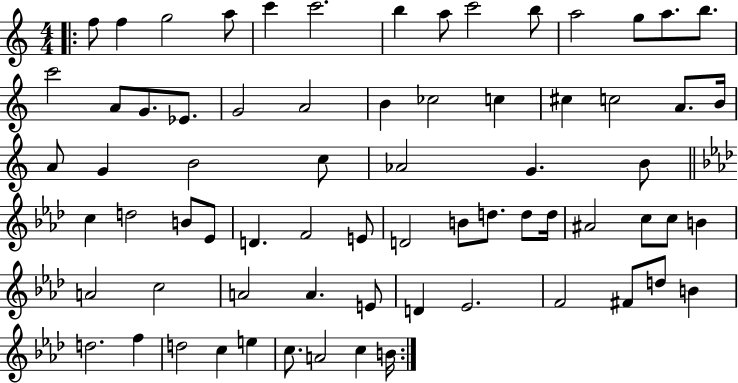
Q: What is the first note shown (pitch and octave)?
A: F5